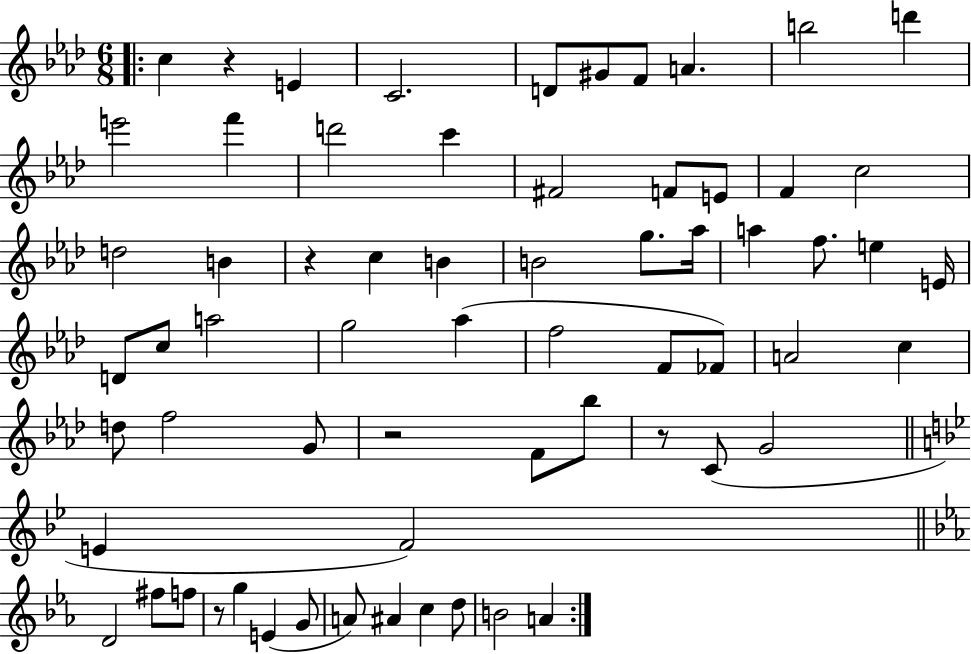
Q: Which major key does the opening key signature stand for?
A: Ab major